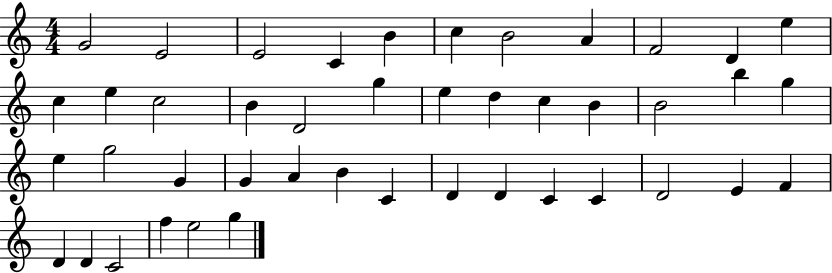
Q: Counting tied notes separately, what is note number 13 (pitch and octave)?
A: E5